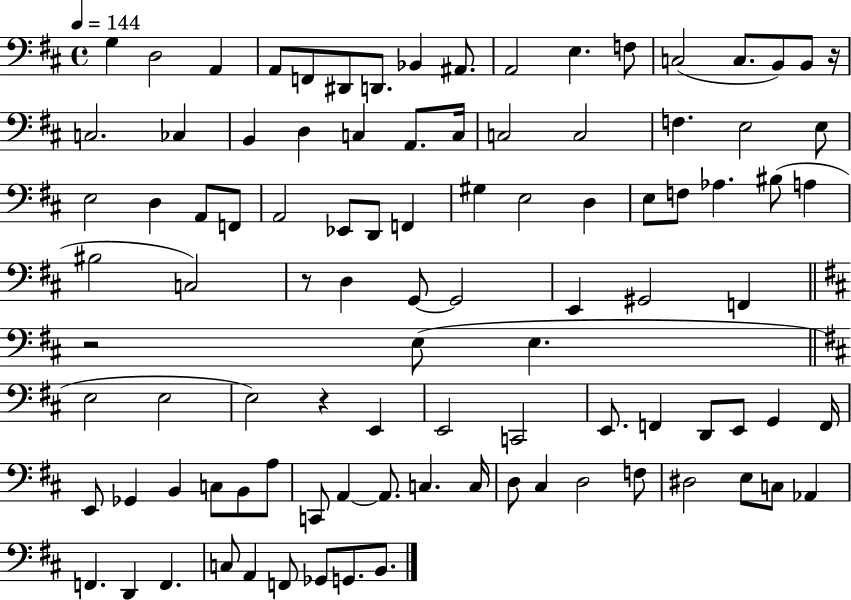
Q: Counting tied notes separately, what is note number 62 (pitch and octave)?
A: F2